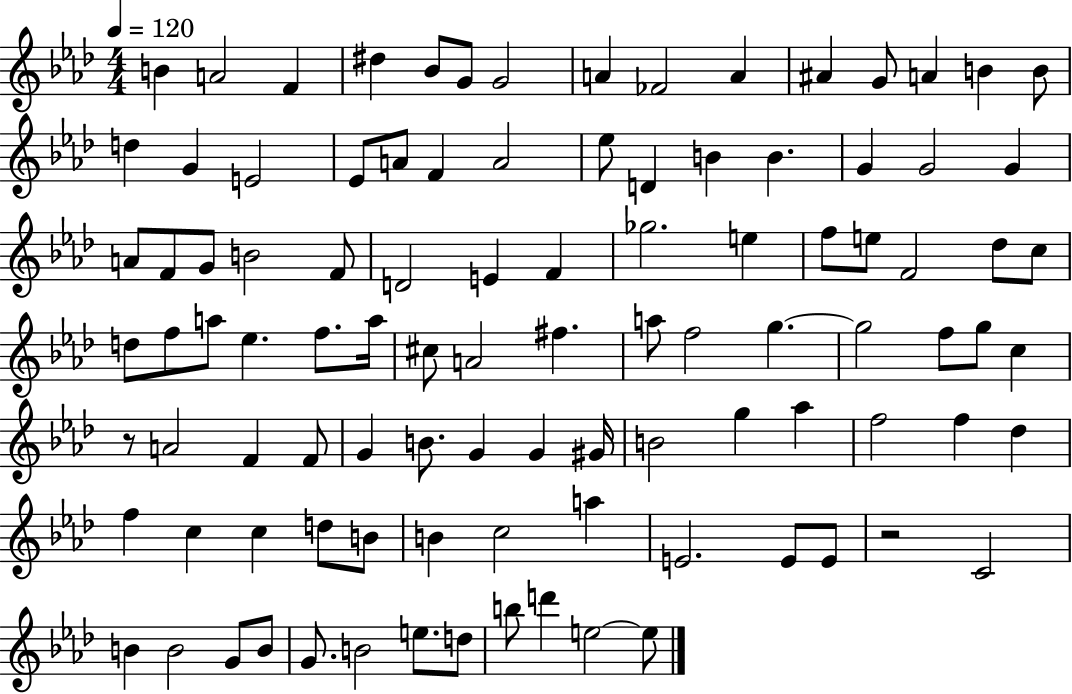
B4/q A4/h F4/q D#5/q Bb4/e G4/e G4/h A4/q Fb4/h A4/q A#4/q G4/e A4/q B4/q B4/e D5/q G4/q E4/h Eb4/e A4/e F4/q A4/h Eb5/e D4/q B4/q B4/q. G4/q G4/h G4/q A4/e F4/e G4/e B4/h F4/e D4/h E4/q F4/q Gb5/h. E5/q F5/e E5/e F4/h Db5/e C5/e D5/e F5/e A5/e Eb5/q. F5/e. A5/s C#5/e A4/h F#5/q. A5/e F5/h G5/q. G5/h F5/e G5/e C5/q R/e A4/h F4/q F4/e G4/q B4/e. G4/q G4/q G#4/s B4/h G5/q Ab5/q F5/h F5/q Db5/q F5/q C5/q C5/q D5/e B4/e B4/q C5/h A5/q E4/h. E4/e E4/e R/h C4/h B4/q B4/h G4/e B4/e G4/e. B4/h E5/e. D5/e B5/e D6/q E5/h E5/e